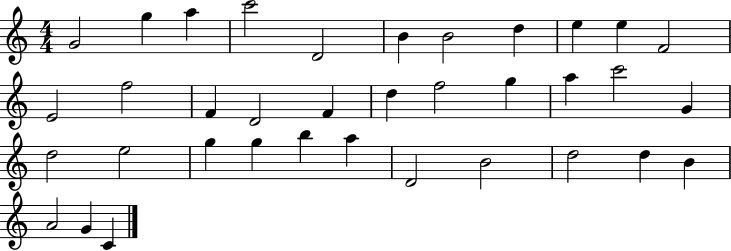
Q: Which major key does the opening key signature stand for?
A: C major